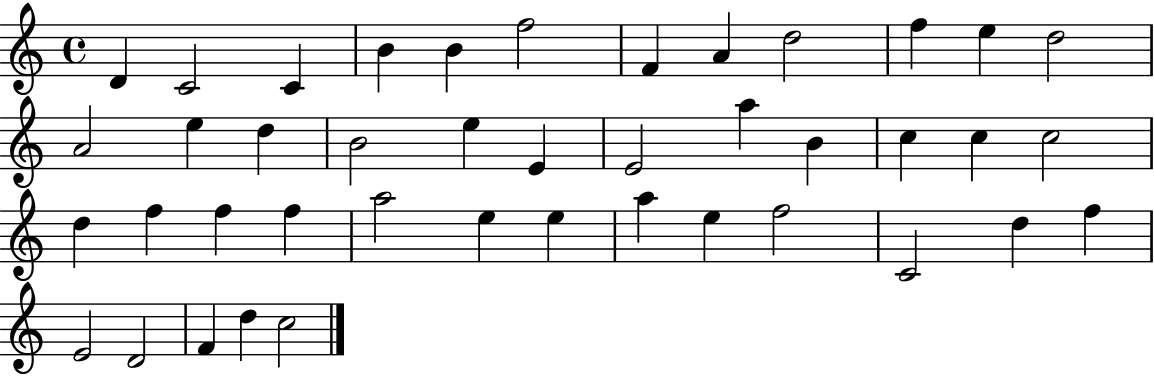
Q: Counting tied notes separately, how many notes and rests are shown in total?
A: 42